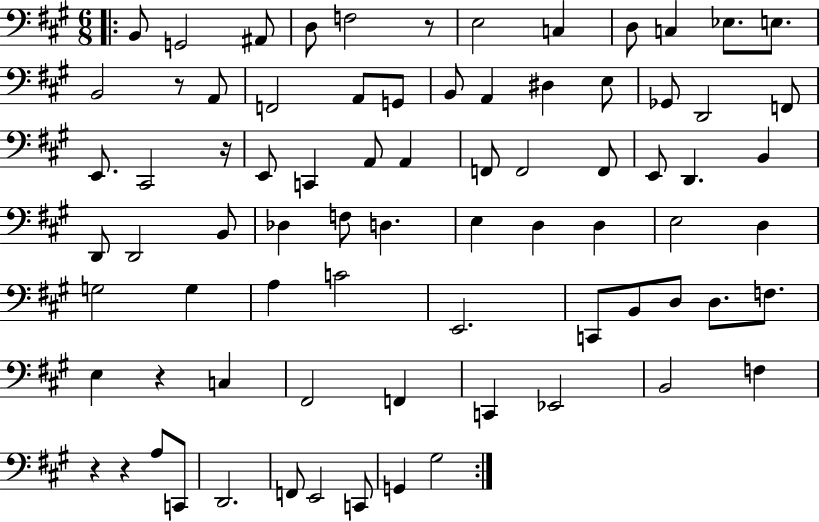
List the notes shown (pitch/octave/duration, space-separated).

B2/e G2/h A#2/e D3/e F3/h R/e E3/h C3/q D3/e C3/q Eb3/e. E3/e. B2/h R/e A2/e F2/h A2/e G2/e B2/e A2/q D#3/q E3/e Gb2/e D2/h F2/e E2/e. C#2/h R/s E2/e C2/q A2/e A2/q F2/e F2/h F2/e E2/e D2/q. B2/q D2/e D2/h B2/e Db3/q F3/e D3/q. E3/q D3/q D3/q E3/h D3/q G3/h G3/q A3/q C4/h E2/h. C2/e B2/e D3/e D3/e. F3/e. E3/q R/q C3/q F#2/h F2/q C2/q Eb2/h B2/h F3/q R/q R/q A3/e C2/e D2/h. F2/e E2/h C2/e G2/q G#3/h